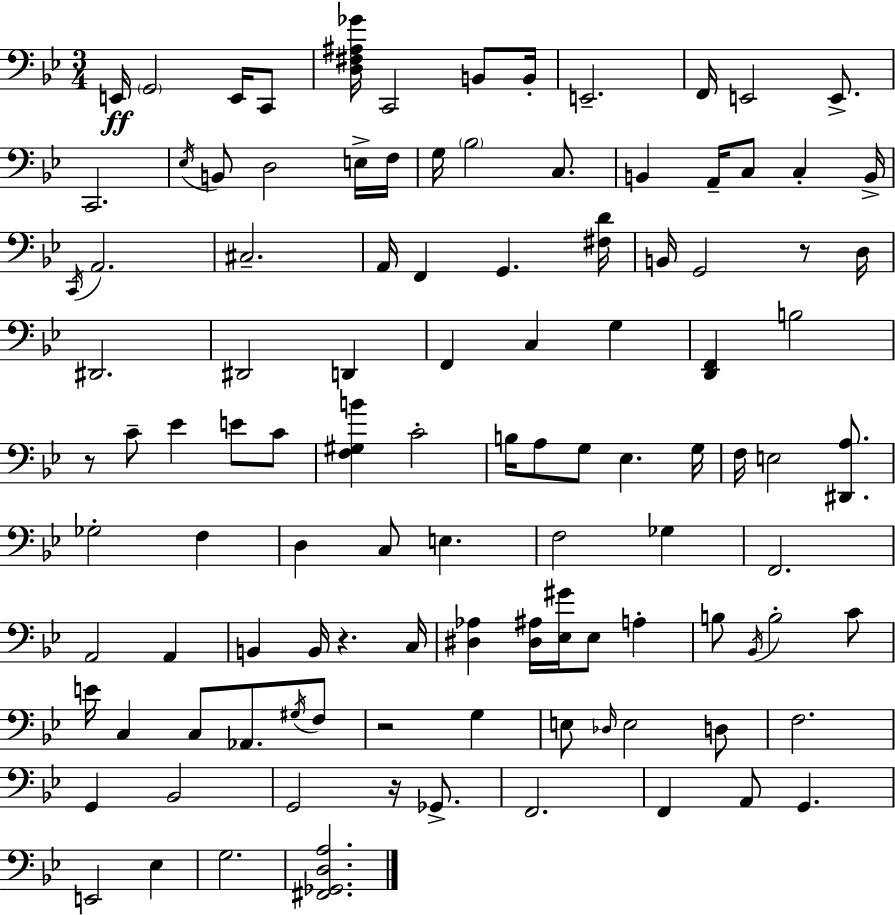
X:1
T:
M:3/4
L:1/8
K:Bb clef=bass
!ff!=E,,/2 G,,4 =E,,/2 C,, | [D,^F,^A,_G]/2 C,,4 =B,, .=B,,/2 | !tenuto!=E,,6 | F,,/2 =E,,4 !accent!=E,,3/2 |
C,,6 | {/E,/2} =B,, D,4 !accent!=E,/2 F,/2 | G,/2 B,4 C,3/2 | =B,,2 !tenuto!A,,/2 C, .C,2 !accent!=B,,/2 |
{/C,,/2} A,,6 | !tenuto!^C,6 | A,,/2 F,,2 G,,3 [^F,D]/2 | =B,,/2 G,,4 z D,/2 |
^D,,6 | ^D,,4 =D,,2 | F,,2 C,2 G,2 | [D,,F,,]2 =B,4 |
z !tenuto!C E2 =E C | [F,^G,=B]2 .C4 | =B,/2 A, G, E,3 G,/2 | F,/2 =E,4 [^D,,A,]3/2 |
._G,4 F,2 | D,2 C, =E,3 | F,4 _G,2 | F,,6 |
A,,4 A,,2 | =B,,2 =B,,/2 z3 C,/2 | [^D,_A,]2 [^D,^A,]/2 [E,^G]/2 E, .=A,2 | =B, {/_B,,/2} .=B,4 C |
=E/2 C,2 C, _A,,3/2 {/^G,/2} F, | z4 G,2 | =E, {_D,/2} =E,4 =D, | F,6 |
G,,2 B,,4 | G,,4 z/2 !accent!_G,,3/2 | F,,6 | F,,2 A,, G,,3 |
=E,,4 _E,2 | G,6 | [^F,,_G,,D,A,]6 |]